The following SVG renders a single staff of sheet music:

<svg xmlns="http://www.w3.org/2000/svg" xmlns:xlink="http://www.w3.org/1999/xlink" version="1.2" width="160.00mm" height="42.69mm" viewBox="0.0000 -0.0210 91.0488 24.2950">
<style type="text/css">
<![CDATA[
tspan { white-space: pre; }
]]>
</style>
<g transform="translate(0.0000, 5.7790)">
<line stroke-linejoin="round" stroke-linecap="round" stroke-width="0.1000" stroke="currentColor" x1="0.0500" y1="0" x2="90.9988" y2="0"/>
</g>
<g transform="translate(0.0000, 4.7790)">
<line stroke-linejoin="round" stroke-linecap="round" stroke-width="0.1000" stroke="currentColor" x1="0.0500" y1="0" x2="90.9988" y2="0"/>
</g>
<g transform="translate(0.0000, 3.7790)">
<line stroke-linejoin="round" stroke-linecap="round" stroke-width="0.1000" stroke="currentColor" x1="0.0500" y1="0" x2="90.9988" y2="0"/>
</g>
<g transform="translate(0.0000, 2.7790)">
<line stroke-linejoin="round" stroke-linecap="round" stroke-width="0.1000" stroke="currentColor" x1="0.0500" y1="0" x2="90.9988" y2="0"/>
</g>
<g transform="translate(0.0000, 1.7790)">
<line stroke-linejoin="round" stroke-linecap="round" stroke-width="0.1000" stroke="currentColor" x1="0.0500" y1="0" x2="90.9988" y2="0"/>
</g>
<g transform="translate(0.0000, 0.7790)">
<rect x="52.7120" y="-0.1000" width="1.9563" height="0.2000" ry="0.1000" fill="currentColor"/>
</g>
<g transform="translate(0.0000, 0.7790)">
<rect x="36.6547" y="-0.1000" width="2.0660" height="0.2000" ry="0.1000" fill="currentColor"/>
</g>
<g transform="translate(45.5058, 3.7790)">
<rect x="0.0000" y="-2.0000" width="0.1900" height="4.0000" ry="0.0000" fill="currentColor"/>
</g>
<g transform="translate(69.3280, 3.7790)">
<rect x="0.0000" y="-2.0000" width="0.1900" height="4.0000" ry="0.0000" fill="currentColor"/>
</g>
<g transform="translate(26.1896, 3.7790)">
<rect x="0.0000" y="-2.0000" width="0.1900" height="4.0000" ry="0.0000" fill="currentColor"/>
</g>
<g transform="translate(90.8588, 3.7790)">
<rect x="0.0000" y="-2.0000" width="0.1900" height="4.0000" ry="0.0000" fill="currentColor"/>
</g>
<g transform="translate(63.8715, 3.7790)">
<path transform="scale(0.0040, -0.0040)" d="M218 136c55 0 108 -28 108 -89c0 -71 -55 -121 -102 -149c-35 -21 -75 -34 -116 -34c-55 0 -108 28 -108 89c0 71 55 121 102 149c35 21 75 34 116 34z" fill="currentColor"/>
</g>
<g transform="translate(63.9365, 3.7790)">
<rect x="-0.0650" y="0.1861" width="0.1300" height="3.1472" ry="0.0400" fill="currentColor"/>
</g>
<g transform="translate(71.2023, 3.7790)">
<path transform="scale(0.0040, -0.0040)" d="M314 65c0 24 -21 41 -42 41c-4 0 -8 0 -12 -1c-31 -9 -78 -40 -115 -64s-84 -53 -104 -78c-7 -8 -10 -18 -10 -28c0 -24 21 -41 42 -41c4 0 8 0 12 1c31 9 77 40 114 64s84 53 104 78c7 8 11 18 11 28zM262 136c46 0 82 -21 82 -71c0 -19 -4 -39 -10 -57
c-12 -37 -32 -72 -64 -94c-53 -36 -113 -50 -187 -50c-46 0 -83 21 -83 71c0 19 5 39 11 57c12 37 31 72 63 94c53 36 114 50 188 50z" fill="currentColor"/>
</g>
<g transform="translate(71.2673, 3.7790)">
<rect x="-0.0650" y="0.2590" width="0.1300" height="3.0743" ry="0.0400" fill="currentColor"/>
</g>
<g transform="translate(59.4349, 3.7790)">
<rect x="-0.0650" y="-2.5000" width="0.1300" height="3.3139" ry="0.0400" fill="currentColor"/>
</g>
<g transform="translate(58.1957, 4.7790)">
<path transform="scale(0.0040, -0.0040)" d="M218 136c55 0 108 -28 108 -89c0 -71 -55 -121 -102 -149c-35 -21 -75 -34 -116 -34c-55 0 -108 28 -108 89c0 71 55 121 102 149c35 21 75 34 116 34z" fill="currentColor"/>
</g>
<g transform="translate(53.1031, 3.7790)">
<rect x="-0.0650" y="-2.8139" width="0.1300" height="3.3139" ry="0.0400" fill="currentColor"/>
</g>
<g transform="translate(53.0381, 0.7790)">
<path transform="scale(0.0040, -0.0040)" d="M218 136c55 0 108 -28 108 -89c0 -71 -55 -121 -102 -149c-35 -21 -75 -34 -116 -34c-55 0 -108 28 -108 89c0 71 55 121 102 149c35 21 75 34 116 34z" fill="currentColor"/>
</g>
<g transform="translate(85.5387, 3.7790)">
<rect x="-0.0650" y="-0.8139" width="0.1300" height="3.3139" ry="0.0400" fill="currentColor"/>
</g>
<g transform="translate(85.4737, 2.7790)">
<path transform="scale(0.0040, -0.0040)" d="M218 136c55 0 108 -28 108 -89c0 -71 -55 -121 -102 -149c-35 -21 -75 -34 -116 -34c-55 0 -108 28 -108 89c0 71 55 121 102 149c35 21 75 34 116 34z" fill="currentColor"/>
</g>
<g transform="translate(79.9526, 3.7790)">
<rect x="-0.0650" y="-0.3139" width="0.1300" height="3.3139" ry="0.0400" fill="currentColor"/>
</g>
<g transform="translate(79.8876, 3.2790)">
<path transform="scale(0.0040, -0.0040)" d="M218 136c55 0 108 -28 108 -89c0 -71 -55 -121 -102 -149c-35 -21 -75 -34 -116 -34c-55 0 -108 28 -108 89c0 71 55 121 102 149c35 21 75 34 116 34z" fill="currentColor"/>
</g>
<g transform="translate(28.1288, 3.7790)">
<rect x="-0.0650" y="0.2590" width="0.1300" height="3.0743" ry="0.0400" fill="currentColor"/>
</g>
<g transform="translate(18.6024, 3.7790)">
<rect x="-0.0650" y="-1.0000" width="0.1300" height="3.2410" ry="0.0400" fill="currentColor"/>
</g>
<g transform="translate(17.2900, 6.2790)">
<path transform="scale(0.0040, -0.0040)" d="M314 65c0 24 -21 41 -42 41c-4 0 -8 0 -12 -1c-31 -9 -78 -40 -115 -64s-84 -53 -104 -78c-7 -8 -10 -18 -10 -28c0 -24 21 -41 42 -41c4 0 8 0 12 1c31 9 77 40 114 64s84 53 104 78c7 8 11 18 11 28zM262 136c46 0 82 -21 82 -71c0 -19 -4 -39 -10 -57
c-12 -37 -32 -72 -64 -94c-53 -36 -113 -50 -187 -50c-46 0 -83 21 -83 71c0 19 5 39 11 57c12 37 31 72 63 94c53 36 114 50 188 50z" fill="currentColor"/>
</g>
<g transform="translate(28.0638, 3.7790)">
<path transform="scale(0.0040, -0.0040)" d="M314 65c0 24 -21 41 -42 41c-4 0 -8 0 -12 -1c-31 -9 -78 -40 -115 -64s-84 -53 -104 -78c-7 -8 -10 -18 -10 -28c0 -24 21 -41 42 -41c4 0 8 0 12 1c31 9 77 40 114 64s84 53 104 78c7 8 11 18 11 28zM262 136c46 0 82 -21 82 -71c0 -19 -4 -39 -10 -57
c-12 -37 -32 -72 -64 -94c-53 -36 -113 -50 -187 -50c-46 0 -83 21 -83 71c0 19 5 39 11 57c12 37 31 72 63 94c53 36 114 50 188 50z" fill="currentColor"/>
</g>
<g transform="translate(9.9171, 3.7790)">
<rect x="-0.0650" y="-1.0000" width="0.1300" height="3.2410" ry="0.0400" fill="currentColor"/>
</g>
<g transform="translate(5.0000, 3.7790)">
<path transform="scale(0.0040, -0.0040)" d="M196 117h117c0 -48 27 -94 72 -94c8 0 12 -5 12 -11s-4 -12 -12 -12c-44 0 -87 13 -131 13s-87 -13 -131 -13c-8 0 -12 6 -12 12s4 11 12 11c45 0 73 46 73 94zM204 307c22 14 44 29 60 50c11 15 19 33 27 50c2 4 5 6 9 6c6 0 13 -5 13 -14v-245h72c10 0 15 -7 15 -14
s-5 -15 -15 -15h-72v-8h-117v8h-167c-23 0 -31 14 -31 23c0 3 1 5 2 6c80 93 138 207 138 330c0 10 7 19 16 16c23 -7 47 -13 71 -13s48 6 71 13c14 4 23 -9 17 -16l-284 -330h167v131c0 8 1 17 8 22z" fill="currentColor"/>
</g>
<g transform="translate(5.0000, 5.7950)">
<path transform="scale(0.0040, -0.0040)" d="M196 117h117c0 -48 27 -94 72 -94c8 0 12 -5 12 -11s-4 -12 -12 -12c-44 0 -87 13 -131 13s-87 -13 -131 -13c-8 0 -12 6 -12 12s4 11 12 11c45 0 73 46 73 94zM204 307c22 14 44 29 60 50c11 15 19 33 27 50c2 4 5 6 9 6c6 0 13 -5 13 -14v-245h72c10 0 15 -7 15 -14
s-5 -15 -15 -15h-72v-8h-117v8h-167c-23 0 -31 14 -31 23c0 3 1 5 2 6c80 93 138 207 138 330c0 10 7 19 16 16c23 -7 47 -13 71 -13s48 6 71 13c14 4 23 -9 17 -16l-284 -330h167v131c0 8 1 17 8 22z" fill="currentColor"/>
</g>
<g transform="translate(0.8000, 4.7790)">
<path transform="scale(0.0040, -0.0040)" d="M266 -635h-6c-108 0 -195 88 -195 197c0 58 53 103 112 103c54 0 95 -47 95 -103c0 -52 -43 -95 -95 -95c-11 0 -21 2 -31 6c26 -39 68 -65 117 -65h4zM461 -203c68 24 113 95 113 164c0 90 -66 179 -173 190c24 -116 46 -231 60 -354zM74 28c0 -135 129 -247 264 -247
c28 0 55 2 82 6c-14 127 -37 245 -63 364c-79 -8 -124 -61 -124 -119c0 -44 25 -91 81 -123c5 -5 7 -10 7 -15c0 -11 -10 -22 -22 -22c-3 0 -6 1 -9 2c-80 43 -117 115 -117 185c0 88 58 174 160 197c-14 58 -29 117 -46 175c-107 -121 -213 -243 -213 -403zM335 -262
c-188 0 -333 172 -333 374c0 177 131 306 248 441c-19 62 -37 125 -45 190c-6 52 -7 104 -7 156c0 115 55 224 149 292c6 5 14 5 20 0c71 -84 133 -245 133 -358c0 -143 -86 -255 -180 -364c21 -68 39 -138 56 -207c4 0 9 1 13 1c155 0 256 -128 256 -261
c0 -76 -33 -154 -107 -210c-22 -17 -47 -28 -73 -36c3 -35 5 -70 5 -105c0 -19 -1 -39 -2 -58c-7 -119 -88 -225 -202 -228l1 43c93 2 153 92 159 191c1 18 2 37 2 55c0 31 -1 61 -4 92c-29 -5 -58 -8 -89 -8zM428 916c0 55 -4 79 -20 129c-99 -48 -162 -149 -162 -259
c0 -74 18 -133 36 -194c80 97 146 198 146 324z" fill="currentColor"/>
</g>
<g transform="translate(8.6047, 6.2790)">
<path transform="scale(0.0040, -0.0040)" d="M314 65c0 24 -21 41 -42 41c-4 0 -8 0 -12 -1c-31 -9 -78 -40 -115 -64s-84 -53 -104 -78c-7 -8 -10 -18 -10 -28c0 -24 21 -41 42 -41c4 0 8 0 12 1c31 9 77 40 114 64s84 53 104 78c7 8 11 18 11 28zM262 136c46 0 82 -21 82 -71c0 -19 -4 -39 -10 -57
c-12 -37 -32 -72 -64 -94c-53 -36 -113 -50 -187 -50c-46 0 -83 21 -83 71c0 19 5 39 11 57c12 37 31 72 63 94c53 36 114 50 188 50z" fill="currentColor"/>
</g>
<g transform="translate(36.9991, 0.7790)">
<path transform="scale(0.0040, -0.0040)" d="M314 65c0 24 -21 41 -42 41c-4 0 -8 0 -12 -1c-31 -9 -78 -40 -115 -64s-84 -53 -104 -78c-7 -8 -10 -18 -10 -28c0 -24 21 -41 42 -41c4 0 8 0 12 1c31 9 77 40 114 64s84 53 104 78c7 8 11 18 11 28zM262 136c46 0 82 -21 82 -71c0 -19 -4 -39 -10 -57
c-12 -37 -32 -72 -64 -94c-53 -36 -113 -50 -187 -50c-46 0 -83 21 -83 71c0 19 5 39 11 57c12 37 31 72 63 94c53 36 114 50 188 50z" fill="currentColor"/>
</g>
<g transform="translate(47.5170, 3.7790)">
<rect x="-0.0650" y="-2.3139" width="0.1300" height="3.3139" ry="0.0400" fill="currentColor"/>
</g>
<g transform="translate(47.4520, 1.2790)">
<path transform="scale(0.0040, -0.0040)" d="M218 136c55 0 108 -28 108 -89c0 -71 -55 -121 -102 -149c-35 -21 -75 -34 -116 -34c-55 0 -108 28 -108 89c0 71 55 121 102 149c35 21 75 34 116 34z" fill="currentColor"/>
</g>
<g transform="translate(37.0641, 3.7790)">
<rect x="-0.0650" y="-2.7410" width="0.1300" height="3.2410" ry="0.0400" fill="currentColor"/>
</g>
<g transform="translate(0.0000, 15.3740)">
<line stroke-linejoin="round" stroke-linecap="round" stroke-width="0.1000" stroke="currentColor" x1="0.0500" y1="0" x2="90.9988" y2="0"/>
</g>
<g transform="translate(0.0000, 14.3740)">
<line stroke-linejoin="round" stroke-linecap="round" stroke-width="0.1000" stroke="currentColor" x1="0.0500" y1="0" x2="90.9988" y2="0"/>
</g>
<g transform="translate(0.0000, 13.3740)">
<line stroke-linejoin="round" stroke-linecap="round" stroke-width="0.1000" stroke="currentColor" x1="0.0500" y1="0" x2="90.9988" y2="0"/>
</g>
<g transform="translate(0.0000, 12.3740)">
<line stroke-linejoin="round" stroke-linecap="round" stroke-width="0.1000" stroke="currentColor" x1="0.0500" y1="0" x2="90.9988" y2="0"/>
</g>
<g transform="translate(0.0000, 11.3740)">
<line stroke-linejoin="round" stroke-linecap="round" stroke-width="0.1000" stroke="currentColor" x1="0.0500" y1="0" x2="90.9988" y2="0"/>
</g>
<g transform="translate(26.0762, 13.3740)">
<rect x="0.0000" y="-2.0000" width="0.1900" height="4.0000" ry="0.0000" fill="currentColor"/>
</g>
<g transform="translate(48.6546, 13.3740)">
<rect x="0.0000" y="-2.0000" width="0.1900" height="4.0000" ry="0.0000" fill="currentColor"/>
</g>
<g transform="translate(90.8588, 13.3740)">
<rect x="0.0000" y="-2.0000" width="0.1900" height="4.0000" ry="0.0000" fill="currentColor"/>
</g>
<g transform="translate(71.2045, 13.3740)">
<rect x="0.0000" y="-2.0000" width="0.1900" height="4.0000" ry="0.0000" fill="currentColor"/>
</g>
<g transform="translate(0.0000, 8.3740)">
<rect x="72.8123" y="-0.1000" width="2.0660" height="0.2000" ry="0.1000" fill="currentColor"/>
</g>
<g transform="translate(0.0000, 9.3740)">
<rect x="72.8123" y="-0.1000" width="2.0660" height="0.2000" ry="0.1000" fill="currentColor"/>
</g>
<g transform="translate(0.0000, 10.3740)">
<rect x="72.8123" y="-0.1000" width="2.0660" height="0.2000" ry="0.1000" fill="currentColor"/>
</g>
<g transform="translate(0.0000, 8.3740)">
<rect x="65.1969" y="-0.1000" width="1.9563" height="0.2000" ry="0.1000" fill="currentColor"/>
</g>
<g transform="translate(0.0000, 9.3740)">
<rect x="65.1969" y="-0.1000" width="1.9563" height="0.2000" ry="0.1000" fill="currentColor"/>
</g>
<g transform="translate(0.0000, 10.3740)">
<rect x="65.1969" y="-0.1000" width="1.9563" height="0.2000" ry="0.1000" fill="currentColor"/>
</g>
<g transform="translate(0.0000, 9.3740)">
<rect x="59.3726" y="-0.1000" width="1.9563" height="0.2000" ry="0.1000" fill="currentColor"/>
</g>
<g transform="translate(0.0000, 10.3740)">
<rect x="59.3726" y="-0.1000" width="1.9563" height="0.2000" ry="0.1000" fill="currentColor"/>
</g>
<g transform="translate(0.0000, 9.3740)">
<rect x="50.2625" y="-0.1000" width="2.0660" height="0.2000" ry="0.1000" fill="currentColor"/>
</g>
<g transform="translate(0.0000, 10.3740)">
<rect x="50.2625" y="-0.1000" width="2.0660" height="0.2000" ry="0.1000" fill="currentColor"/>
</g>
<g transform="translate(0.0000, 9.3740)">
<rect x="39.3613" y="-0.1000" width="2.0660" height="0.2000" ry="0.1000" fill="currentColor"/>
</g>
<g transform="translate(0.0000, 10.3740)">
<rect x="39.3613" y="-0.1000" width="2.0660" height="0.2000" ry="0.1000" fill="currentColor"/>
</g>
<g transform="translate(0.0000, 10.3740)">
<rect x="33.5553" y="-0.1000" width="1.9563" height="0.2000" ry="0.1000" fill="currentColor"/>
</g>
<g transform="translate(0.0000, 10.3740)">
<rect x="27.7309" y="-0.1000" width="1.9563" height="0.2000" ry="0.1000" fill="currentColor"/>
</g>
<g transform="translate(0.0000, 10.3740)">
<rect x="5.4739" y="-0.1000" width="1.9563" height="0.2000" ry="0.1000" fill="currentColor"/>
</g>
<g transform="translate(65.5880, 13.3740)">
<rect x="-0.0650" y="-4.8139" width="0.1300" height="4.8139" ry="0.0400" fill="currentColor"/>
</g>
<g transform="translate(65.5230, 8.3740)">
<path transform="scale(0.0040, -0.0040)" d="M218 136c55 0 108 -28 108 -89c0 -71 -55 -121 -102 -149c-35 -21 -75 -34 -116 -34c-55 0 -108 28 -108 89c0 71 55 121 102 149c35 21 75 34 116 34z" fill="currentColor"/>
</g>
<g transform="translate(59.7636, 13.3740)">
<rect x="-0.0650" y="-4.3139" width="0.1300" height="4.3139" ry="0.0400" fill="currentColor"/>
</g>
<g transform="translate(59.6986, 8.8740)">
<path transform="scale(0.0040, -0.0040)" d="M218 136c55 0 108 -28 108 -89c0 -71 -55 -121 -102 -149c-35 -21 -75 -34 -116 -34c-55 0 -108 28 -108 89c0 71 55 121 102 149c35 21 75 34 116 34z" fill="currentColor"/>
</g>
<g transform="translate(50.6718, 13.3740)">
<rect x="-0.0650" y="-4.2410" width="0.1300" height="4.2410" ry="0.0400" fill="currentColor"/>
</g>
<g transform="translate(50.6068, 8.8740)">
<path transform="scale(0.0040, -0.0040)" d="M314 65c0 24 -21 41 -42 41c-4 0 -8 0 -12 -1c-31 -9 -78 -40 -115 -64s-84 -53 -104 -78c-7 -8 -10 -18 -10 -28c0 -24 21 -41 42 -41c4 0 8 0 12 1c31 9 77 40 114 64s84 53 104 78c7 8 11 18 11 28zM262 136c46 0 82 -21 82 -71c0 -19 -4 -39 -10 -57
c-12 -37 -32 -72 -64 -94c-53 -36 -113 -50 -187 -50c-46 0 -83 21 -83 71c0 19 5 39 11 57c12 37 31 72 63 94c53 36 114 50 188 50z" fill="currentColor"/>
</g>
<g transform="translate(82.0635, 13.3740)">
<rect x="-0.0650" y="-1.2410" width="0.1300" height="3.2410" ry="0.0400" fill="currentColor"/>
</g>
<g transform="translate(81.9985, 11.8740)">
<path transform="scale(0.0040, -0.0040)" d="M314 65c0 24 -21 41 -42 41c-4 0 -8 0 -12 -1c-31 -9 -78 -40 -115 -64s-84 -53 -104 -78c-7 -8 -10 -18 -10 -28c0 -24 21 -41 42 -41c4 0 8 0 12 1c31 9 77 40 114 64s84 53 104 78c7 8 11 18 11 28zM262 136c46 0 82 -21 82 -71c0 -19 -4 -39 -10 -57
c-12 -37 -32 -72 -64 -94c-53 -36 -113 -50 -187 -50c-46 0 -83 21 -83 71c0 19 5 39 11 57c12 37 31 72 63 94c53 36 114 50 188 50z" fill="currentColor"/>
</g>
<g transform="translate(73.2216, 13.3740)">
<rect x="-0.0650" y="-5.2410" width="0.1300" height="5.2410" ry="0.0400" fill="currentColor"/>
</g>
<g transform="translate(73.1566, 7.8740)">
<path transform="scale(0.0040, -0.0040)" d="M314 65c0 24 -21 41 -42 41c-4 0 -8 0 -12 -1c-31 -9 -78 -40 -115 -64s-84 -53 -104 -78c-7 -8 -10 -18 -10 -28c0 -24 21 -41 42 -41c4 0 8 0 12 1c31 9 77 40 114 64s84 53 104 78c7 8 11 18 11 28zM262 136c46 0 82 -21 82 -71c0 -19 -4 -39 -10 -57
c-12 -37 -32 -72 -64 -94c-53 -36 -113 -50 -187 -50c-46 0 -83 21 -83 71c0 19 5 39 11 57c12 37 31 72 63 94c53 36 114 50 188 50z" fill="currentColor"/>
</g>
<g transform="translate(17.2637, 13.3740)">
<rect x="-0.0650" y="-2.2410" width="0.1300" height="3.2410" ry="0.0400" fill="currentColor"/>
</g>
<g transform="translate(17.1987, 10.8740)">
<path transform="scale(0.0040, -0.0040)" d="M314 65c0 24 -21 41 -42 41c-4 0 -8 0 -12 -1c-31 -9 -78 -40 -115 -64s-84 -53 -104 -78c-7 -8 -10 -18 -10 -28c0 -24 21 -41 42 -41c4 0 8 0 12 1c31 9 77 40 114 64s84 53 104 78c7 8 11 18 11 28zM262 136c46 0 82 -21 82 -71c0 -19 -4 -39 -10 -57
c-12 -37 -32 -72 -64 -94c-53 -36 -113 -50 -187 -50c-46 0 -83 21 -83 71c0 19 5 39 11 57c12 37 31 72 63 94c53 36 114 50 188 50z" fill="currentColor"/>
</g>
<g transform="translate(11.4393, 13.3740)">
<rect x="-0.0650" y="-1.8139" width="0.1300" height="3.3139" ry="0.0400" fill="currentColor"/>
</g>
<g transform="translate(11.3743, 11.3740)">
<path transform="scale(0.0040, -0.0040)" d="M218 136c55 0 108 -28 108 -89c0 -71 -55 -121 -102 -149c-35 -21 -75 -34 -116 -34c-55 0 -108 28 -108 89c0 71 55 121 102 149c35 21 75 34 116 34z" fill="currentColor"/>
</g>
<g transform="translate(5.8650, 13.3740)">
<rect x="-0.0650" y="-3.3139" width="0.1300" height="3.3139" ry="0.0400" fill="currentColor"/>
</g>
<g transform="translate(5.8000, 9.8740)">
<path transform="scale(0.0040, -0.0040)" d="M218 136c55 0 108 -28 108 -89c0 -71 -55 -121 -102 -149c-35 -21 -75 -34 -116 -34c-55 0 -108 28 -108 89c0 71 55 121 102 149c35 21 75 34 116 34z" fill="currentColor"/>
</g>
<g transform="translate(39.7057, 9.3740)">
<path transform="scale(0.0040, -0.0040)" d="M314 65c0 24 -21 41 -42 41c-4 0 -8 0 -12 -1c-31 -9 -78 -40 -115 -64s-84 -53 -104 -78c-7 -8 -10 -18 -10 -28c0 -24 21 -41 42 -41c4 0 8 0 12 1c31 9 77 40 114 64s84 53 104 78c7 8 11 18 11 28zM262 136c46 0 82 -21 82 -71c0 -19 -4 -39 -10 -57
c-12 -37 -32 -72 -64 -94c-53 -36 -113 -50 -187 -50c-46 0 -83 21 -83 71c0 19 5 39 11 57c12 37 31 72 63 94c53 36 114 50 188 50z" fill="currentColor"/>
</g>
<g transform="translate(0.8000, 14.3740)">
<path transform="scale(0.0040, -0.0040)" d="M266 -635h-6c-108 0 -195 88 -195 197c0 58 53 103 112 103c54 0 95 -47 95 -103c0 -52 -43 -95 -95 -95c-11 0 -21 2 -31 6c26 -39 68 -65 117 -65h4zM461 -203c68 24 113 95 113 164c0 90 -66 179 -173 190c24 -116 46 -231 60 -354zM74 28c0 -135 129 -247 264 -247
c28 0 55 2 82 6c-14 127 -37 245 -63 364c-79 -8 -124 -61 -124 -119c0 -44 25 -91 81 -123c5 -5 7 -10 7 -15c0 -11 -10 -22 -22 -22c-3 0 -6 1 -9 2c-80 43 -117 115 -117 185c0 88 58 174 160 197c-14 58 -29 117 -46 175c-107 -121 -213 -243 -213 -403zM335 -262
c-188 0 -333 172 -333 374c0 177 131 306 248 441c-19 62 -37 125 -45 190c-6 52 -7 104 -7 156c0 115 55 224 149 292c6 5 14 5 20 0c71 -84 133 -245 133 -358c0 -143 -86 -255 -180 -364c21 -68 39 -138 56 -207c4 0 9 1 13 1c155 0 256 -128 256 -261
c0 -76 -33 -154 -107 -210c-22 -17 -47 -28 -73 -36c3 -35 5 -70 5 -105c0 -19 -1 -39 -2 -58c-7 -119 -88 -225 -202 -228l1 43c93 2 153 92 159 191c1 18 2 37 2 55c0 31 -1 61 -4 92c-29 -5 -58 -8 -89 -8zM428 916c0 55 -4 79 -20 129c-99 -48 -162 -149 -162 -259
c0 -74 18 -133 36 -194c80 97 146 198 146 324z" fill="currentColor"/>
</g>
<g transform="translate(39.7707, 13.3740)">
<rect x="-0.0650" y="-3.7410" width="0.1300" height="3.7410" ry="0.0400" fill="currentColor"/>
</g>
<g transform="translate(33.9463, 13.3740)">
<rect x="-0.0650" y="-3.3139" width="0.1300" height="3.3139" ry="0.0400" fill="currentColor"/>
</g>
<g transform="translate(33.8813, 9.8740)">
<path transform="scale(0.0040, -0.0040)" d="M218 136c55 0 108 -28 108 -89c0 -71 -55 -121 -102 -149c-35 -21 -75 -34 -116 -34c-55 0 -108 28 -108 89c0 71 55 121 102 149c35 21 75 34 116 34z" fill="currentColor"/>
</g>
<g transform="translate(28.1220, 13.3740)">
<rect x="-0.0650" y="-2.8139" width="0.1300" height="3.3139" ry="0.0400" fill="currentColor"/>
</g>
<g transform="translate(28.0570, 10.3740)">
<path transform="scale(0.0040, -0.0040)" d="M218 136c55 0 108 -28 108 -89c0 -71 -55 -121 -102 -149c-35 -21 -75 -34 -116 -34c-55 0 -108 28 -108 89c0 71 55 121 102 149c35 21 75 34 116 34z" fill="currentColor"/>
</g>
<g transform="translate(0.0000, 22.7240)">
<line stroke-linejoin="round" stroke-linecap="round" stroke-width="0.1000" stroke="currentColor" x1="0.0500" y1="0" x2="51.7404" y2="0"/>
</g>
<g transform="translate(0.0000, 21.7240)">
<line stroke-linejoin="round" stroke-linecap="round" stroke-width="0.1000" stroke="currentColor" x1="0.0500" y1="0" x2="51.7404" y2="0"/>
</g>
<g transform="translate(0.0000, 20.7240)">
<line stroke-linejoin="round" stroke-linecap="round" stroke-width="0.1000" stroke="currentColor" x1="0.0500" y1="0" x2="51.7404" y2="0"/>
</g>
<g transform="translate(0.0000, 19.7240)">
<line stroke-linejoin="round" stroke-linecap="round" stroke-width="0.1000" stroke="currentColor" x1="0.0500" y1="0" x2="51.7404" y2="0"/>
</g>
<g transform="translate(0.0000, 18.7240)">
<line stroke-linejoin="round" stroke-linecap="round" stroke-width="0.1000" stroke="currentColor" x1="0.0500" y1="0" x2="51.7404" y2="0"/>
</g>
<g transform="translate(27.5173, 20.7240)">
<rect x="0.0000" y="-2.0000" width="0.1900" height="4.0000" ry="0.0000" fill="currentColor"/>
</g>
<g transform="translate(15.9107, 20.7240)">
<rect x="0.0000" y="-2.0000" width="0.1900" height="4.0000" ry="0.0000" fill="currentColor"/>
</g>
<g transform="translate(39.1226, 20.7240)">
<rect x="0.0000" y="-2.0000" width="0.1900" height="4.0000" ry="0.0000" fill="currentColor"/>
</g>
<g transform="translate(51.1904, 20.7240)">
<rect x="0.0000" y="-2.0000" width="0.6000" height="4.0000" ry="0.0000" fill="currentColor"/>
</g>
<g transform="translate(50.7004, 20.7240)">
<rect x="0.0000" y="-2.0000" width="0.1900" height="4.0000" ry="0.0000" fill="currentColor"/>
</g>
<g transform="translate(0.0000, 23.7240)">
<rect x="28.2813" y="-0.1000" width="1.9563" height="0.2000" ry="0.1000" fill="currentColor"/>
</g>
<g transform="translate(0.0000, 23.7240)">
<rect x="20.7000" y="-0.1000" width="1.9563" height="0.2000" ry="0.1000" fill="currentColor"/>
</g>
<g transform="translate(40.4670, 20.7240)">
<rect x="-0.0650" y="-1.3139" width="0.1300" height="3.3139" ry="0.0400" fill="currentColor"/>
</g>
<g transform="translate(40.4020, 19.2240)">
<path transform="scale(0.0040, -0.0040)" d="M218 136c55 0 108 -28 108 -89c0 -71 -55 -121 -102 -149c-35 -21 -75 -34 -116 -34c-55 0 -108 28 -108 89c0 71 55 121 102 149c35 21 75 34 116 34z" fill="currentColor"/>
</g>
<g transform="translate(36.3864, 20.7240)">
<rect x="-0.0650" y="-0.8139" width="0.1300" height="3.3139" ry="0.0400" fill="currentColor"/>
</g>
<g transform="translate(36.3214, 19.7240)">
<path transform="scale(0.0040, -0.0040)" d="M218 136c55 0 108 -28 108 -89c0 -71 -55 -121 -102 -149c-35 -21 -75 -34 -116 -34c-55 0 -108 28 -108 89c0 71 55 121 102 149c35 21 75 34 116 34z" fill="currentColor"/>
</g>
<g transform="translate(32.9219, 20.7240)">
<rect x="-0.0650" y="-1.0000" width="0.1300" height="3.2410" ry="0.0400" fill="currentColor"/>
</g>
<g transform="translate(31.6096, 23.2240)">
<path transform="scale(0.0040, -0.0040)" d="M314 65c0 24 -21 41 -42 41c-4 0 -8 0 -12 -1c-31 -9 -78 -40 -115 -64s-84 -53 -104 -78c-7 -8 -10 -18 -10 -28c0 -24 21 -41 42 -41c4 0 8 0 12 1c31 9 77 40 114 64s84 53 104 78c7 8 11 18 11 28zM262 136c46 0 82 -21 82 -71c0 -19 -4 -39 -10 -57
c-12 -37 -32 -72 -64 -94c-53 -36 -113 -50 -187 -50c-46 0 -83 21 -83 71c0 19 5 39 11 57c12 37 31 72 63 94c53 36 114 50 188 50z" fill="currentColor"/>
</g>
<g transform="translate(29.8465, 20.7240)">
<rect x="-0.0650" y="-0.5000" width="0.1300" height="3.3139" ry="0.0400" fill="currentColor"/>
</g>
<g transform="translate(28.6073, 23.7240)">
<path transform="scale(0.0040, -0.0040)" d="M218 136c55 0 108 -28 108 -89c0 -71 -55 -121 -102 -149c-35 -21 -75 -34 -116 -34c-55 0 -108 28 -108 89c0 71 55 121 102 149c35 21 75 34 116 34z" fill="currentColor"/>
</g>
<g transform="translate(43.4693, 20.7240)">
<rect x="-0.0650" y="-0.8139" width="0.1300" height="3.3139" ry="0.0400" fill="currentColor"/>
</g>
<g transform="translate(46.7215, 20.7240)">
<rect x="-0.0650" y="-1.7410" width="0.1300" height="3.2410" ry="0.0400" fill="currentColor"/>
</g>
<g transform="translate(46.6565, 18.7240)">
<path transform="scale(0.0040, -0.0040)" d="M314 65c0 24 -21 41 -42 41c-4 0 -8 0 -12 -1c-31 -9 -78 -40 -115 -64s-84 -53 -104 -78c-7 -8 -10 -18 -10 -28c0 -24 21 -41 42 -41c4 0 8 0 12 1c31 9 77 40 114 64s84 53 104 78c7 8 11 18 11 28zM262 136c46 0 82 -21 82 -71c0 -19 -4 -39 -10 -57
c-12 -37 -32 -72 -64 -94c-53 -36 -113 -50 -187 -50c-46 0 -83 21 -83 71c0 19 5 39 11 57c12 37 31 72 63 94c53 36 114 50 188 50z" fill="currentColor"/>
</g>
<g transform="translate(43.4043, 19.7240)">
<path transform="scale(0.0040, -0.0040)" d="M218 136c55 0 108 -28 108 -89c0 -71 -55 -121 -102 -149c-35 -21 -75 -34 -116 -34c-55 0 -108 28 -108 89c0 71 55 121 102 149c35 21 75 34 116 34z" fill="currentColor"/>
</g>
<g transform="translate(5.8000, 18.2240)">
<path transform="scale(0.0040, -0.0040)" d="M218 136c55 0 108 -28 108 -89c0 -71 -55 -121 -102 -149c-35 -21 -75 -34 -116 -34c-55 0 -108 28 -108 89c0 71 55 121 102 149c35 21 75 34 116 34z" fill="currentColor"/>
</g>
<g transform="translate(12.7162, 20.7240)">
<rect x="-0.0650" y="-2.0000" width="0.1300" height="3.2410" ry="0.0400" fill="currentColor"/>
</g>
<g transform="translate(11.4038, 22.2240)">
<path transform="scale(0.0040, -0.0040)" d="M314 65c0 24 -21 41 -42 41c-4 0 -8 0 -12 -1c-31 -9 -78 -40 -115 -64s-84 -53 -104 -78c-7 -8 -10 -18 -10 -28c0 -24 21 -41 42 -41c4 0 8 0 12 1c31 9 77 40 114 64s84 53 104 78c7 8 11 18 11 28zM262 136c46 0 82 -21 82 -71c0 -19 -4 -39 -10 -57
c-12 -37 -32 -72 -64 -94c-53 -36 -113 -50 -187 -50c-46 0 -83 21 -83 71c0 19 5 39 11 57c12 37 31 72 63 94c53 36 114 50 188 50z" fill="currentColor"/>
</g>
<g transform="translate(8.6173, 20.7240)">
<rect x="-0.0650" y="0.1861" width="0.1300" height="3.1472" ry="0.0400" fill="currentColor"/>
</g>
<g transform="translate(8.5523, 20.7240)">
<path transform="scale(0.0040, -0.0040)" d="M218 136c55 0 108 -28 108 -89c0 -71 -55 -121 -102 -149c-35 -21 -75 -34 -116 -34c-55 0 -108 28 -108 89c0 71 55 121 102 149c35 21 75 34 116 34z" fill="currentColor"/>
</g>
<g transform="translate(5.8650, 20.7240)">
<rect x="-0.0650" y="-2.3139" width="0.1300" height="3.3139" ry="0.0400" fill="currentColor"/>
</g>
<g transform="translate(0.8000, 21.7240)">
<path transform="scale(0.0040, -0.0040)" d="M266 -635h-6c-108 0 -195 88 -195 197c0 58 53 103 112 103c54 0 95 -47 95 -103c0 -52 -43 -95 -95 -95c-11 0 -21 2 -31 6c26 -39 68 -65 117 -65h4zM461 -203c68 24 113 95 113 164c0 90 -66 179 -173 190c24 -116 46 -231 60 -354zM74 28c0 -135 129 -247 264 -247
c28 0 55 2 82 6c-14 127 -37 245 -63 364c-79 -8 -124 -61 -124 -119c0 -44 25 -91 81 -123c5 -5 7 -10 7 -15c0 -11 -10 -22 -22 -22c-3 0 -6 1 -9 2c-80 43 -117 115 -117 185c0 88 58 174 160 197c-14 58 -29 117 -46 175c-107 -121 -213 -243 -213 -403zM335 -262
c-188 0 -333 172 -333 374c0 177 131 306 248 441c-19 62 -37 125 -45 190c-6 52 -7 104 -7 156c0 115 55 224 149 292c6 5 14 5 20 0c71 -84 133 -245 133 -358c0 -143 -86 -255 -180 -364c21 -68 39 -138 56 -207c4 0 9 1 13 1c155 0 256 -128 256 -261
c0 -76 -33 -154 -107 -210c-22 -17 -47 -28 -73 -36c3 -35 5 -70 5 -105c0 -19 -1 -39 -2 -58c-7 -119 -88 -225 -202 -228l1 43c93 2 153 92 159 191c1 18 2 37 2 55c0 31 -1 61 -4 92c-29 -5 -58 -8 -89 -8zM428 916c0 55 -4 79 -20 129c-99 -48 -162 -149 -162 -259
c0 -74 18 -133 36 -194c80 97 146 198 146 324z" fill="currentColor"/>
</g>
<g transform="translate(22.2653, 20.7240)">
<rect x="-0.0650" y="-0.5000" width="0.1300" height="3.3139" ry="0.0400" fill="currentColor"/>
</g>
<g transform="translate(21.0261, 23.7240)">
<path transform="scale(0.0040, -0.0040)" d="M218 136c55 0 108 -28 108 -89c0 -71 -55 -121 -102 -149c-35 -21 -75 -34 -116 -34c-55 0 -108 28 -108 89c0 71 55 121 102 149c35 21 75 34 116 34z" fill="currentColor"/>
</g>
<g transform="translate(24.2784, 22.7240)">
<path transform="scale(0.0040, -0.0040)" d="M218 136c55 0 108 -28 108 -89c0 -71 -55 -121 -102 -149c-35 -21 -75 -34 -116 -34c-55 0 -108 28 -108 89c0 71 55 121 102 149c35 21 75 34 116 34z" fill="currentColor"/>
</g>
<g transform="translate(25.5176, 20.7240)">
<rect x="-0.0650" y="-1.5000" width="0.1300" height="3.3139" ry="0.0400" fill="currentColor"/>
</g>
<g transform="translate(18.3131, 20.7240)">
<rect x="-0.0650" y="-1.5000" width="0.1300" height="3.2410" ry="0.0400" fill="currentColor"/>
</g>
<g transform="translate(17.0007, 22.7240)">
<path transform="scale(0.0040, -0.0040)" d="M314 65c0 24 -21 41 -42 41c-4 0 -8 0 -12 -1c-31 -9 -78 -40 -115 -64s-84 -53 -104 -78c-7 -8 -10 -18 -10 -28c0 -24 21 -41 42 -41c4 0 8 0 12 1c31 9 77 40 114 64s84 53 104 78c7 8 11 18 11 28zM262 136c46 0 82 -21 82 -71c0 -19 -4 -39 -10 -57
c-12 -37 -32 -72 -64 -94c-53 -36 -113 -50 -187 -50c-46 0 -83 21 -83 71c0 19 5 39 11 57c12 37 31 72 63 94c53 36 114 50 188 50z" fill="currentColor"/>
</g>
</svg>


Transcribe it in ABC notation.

X:1
T:
M:4/4
L:1/8
K:C
D4 D4 | B4 a4 | g2 a2 G2 B2 | B4 c2 d2 |
b2 f2 g4 | a2 b2 c'4 | d'4 d'2 e'2 | f'4 e4 |
g2 B2 F4 | E4 C2 E2 | C2 D4 d2 | e2 d2 f4 |]